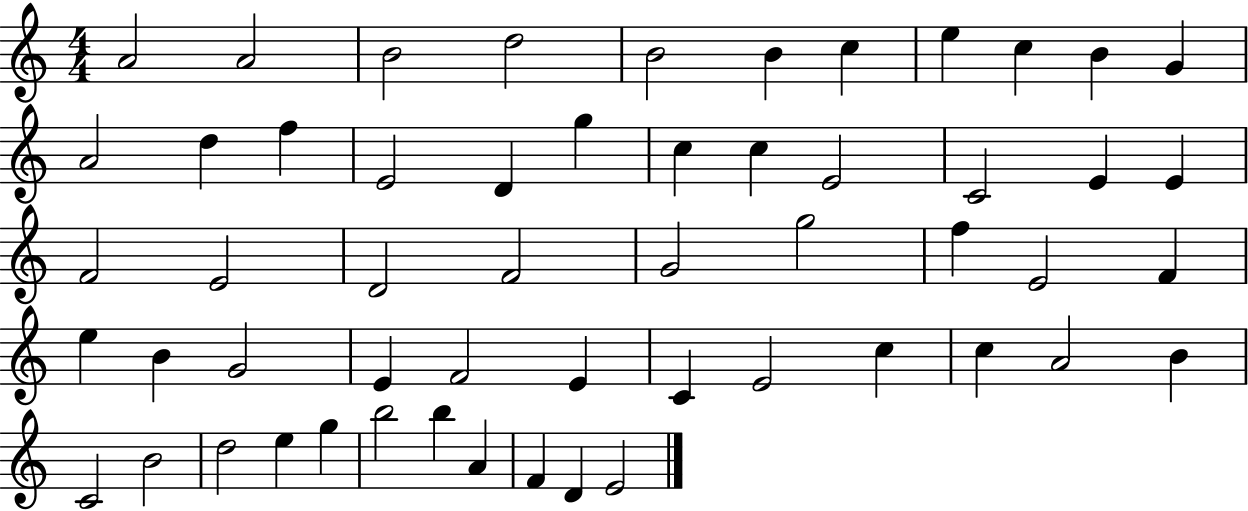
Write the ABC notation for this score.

X:1
T:
M:4/4
L:1/8
K:C
A4 A4 | B4 d4 | B4 B2 c2 | e2 c2 B2 G2 |
A4 d2 f2 | E4 D2 g2 | c2 c2 E4 | C4 E2 E2 |
F4 E4 | D4 F4 | G4 g4 | f2 E4 F2 |
e2 B2 G4 | E2 F4 E2 | C2 E4 c2 | c2 A4 B2 |
C4 B4 | d4 e2 g2 | b4 b2 A2 | F2 D2 E4 |]